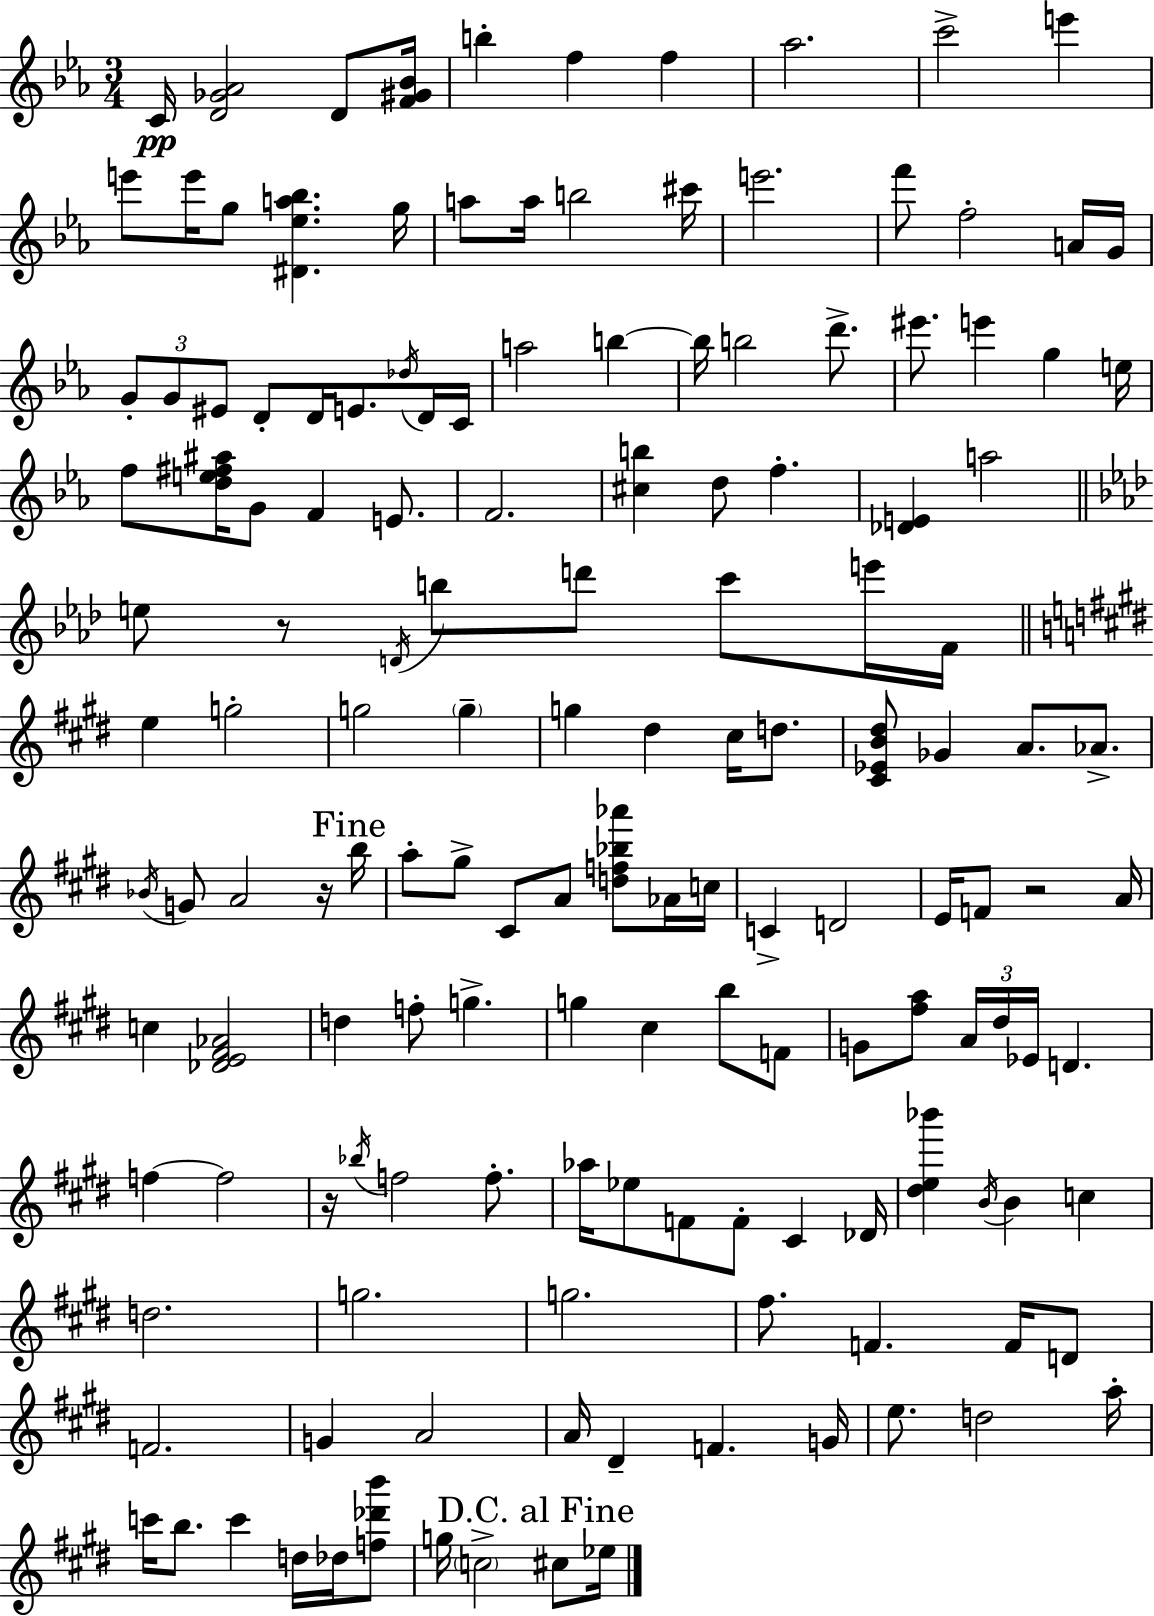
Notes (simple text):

C4/s [D4,Gb4,Ab4]/h D4/e [F4,G#4,Bb4]/s B5/q F5/q F5/q Ab5/h. C6/h E6/q E6/e E6/s G5/e [D#4,Eb5,A5,Bb5]/q. G5/s A5/e A5/s B5/h C#6/s E6/h. F6/e F5/h A4/s G4/s 3(G4/e G4/e E#4/e) D4/e D4/s E4/e. {Db5/s} D4/s C4/s A5/h B5/q B5/s B5/h D6/e. E#6/e. E6/q G5/q E5/s F5/e [D5,E5,F#5,A#5]/s G4/e F4/q E4/e. F4/h. [C#5,B5]/q D5/e F5/q. [Db4,E4]/q A5/h E5/e R/e {D4/s} B5/e D6/e C6/e E6/s F4/s E5/q G5/h G5/h G5/q G5/q D#5/q C#5/s D5/e. [C#4,Eb4,B4,D#5]/e Gb4/q A4/e. Ab4/e. {Bb4/s} G4/e A4/h R/s B5/s A5/e G#5/e C#4/e A4/e [D5,F5,Bb5,Ab6]/e Ab4/s C5/s C4/q D4/h E4/s F4/e R/h A4/s C5/q [Db4,E4,F#4,Ab4]/h D5/q F5/e G5/q. G5/q C#5/q B5/e F4/e G4/e [F#5,A5]/e 3(A4/s D#5/s Eb4/s) D4/q. F5/q F5/h R/s {Bb5/s} F5/h F5/e. Ab5/s Eb5/e F4/e F4/e C#4/q Db4/s [D#5,E5,Bb6]/q {B4/s} B4/q C5/q D5/h. G5/h. G5/h. F#5/e. F4/q. F4/s D4/e F4/h. G4/q A4/h A4/s D#4/q F4/q. G4/s E5/e. D5/h A5/s C6/s B5/e. C6/q D5/s Db5/s [F5,Db6,B6]/e G5/s C5/h C#5/e Eb5/s